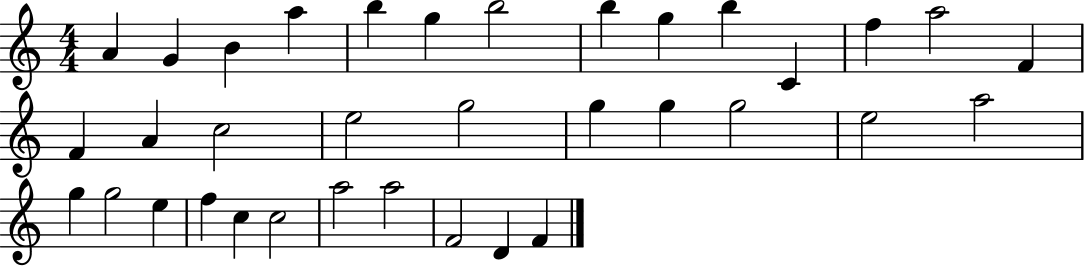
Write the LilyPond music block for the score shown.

{
  \clef treble
  \numericTimeSignature
  \time 4/4
  \key c \major
  a'4 g'4 b'4 a''4 | b''4 g''4 b''2 | b''4 g''4 b''4 c'4 | f''4 a''2 f'4 | \break f'4 a'4 c''2 | e''2 g''2 | g''4 g''4 g''2 | e''2 a''2 | \break g''4 g''2 e''4 | f''4 c''4 c''2 | a''2 a''2 | f'2 d'4 f'4 | \break \bar "|."
}